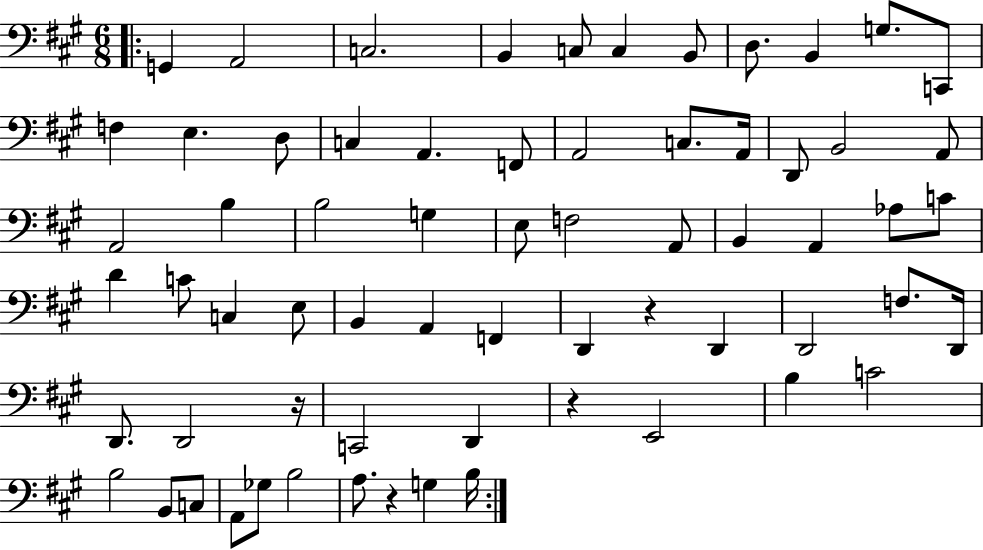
G2/q A2/h C3/h. B2/q C3/e C3/q B2/e D3/e. B2/q G3/e. C2/e F3/q E3/q. D3/e C3/q A2/q. F2/e A2/h C3/e. A2/s D2/e B2/h A2/e A2/h B3/q B3/h G3/q E3/e F3/h A2/e B2/q A2/q Ab3/e C4/e D4/q C4/e C3/q E3/e B2/q A2/q F2/q D2/q R/q D2/q D2/h F3/e. D2/s D2/e. D2/h R/s C2/h D2/q R/q E2/h B3/q C4/h B3/h B2/e C3/e A2/e Gb3/e B3/h A3/e. R/q G3/q B3/s